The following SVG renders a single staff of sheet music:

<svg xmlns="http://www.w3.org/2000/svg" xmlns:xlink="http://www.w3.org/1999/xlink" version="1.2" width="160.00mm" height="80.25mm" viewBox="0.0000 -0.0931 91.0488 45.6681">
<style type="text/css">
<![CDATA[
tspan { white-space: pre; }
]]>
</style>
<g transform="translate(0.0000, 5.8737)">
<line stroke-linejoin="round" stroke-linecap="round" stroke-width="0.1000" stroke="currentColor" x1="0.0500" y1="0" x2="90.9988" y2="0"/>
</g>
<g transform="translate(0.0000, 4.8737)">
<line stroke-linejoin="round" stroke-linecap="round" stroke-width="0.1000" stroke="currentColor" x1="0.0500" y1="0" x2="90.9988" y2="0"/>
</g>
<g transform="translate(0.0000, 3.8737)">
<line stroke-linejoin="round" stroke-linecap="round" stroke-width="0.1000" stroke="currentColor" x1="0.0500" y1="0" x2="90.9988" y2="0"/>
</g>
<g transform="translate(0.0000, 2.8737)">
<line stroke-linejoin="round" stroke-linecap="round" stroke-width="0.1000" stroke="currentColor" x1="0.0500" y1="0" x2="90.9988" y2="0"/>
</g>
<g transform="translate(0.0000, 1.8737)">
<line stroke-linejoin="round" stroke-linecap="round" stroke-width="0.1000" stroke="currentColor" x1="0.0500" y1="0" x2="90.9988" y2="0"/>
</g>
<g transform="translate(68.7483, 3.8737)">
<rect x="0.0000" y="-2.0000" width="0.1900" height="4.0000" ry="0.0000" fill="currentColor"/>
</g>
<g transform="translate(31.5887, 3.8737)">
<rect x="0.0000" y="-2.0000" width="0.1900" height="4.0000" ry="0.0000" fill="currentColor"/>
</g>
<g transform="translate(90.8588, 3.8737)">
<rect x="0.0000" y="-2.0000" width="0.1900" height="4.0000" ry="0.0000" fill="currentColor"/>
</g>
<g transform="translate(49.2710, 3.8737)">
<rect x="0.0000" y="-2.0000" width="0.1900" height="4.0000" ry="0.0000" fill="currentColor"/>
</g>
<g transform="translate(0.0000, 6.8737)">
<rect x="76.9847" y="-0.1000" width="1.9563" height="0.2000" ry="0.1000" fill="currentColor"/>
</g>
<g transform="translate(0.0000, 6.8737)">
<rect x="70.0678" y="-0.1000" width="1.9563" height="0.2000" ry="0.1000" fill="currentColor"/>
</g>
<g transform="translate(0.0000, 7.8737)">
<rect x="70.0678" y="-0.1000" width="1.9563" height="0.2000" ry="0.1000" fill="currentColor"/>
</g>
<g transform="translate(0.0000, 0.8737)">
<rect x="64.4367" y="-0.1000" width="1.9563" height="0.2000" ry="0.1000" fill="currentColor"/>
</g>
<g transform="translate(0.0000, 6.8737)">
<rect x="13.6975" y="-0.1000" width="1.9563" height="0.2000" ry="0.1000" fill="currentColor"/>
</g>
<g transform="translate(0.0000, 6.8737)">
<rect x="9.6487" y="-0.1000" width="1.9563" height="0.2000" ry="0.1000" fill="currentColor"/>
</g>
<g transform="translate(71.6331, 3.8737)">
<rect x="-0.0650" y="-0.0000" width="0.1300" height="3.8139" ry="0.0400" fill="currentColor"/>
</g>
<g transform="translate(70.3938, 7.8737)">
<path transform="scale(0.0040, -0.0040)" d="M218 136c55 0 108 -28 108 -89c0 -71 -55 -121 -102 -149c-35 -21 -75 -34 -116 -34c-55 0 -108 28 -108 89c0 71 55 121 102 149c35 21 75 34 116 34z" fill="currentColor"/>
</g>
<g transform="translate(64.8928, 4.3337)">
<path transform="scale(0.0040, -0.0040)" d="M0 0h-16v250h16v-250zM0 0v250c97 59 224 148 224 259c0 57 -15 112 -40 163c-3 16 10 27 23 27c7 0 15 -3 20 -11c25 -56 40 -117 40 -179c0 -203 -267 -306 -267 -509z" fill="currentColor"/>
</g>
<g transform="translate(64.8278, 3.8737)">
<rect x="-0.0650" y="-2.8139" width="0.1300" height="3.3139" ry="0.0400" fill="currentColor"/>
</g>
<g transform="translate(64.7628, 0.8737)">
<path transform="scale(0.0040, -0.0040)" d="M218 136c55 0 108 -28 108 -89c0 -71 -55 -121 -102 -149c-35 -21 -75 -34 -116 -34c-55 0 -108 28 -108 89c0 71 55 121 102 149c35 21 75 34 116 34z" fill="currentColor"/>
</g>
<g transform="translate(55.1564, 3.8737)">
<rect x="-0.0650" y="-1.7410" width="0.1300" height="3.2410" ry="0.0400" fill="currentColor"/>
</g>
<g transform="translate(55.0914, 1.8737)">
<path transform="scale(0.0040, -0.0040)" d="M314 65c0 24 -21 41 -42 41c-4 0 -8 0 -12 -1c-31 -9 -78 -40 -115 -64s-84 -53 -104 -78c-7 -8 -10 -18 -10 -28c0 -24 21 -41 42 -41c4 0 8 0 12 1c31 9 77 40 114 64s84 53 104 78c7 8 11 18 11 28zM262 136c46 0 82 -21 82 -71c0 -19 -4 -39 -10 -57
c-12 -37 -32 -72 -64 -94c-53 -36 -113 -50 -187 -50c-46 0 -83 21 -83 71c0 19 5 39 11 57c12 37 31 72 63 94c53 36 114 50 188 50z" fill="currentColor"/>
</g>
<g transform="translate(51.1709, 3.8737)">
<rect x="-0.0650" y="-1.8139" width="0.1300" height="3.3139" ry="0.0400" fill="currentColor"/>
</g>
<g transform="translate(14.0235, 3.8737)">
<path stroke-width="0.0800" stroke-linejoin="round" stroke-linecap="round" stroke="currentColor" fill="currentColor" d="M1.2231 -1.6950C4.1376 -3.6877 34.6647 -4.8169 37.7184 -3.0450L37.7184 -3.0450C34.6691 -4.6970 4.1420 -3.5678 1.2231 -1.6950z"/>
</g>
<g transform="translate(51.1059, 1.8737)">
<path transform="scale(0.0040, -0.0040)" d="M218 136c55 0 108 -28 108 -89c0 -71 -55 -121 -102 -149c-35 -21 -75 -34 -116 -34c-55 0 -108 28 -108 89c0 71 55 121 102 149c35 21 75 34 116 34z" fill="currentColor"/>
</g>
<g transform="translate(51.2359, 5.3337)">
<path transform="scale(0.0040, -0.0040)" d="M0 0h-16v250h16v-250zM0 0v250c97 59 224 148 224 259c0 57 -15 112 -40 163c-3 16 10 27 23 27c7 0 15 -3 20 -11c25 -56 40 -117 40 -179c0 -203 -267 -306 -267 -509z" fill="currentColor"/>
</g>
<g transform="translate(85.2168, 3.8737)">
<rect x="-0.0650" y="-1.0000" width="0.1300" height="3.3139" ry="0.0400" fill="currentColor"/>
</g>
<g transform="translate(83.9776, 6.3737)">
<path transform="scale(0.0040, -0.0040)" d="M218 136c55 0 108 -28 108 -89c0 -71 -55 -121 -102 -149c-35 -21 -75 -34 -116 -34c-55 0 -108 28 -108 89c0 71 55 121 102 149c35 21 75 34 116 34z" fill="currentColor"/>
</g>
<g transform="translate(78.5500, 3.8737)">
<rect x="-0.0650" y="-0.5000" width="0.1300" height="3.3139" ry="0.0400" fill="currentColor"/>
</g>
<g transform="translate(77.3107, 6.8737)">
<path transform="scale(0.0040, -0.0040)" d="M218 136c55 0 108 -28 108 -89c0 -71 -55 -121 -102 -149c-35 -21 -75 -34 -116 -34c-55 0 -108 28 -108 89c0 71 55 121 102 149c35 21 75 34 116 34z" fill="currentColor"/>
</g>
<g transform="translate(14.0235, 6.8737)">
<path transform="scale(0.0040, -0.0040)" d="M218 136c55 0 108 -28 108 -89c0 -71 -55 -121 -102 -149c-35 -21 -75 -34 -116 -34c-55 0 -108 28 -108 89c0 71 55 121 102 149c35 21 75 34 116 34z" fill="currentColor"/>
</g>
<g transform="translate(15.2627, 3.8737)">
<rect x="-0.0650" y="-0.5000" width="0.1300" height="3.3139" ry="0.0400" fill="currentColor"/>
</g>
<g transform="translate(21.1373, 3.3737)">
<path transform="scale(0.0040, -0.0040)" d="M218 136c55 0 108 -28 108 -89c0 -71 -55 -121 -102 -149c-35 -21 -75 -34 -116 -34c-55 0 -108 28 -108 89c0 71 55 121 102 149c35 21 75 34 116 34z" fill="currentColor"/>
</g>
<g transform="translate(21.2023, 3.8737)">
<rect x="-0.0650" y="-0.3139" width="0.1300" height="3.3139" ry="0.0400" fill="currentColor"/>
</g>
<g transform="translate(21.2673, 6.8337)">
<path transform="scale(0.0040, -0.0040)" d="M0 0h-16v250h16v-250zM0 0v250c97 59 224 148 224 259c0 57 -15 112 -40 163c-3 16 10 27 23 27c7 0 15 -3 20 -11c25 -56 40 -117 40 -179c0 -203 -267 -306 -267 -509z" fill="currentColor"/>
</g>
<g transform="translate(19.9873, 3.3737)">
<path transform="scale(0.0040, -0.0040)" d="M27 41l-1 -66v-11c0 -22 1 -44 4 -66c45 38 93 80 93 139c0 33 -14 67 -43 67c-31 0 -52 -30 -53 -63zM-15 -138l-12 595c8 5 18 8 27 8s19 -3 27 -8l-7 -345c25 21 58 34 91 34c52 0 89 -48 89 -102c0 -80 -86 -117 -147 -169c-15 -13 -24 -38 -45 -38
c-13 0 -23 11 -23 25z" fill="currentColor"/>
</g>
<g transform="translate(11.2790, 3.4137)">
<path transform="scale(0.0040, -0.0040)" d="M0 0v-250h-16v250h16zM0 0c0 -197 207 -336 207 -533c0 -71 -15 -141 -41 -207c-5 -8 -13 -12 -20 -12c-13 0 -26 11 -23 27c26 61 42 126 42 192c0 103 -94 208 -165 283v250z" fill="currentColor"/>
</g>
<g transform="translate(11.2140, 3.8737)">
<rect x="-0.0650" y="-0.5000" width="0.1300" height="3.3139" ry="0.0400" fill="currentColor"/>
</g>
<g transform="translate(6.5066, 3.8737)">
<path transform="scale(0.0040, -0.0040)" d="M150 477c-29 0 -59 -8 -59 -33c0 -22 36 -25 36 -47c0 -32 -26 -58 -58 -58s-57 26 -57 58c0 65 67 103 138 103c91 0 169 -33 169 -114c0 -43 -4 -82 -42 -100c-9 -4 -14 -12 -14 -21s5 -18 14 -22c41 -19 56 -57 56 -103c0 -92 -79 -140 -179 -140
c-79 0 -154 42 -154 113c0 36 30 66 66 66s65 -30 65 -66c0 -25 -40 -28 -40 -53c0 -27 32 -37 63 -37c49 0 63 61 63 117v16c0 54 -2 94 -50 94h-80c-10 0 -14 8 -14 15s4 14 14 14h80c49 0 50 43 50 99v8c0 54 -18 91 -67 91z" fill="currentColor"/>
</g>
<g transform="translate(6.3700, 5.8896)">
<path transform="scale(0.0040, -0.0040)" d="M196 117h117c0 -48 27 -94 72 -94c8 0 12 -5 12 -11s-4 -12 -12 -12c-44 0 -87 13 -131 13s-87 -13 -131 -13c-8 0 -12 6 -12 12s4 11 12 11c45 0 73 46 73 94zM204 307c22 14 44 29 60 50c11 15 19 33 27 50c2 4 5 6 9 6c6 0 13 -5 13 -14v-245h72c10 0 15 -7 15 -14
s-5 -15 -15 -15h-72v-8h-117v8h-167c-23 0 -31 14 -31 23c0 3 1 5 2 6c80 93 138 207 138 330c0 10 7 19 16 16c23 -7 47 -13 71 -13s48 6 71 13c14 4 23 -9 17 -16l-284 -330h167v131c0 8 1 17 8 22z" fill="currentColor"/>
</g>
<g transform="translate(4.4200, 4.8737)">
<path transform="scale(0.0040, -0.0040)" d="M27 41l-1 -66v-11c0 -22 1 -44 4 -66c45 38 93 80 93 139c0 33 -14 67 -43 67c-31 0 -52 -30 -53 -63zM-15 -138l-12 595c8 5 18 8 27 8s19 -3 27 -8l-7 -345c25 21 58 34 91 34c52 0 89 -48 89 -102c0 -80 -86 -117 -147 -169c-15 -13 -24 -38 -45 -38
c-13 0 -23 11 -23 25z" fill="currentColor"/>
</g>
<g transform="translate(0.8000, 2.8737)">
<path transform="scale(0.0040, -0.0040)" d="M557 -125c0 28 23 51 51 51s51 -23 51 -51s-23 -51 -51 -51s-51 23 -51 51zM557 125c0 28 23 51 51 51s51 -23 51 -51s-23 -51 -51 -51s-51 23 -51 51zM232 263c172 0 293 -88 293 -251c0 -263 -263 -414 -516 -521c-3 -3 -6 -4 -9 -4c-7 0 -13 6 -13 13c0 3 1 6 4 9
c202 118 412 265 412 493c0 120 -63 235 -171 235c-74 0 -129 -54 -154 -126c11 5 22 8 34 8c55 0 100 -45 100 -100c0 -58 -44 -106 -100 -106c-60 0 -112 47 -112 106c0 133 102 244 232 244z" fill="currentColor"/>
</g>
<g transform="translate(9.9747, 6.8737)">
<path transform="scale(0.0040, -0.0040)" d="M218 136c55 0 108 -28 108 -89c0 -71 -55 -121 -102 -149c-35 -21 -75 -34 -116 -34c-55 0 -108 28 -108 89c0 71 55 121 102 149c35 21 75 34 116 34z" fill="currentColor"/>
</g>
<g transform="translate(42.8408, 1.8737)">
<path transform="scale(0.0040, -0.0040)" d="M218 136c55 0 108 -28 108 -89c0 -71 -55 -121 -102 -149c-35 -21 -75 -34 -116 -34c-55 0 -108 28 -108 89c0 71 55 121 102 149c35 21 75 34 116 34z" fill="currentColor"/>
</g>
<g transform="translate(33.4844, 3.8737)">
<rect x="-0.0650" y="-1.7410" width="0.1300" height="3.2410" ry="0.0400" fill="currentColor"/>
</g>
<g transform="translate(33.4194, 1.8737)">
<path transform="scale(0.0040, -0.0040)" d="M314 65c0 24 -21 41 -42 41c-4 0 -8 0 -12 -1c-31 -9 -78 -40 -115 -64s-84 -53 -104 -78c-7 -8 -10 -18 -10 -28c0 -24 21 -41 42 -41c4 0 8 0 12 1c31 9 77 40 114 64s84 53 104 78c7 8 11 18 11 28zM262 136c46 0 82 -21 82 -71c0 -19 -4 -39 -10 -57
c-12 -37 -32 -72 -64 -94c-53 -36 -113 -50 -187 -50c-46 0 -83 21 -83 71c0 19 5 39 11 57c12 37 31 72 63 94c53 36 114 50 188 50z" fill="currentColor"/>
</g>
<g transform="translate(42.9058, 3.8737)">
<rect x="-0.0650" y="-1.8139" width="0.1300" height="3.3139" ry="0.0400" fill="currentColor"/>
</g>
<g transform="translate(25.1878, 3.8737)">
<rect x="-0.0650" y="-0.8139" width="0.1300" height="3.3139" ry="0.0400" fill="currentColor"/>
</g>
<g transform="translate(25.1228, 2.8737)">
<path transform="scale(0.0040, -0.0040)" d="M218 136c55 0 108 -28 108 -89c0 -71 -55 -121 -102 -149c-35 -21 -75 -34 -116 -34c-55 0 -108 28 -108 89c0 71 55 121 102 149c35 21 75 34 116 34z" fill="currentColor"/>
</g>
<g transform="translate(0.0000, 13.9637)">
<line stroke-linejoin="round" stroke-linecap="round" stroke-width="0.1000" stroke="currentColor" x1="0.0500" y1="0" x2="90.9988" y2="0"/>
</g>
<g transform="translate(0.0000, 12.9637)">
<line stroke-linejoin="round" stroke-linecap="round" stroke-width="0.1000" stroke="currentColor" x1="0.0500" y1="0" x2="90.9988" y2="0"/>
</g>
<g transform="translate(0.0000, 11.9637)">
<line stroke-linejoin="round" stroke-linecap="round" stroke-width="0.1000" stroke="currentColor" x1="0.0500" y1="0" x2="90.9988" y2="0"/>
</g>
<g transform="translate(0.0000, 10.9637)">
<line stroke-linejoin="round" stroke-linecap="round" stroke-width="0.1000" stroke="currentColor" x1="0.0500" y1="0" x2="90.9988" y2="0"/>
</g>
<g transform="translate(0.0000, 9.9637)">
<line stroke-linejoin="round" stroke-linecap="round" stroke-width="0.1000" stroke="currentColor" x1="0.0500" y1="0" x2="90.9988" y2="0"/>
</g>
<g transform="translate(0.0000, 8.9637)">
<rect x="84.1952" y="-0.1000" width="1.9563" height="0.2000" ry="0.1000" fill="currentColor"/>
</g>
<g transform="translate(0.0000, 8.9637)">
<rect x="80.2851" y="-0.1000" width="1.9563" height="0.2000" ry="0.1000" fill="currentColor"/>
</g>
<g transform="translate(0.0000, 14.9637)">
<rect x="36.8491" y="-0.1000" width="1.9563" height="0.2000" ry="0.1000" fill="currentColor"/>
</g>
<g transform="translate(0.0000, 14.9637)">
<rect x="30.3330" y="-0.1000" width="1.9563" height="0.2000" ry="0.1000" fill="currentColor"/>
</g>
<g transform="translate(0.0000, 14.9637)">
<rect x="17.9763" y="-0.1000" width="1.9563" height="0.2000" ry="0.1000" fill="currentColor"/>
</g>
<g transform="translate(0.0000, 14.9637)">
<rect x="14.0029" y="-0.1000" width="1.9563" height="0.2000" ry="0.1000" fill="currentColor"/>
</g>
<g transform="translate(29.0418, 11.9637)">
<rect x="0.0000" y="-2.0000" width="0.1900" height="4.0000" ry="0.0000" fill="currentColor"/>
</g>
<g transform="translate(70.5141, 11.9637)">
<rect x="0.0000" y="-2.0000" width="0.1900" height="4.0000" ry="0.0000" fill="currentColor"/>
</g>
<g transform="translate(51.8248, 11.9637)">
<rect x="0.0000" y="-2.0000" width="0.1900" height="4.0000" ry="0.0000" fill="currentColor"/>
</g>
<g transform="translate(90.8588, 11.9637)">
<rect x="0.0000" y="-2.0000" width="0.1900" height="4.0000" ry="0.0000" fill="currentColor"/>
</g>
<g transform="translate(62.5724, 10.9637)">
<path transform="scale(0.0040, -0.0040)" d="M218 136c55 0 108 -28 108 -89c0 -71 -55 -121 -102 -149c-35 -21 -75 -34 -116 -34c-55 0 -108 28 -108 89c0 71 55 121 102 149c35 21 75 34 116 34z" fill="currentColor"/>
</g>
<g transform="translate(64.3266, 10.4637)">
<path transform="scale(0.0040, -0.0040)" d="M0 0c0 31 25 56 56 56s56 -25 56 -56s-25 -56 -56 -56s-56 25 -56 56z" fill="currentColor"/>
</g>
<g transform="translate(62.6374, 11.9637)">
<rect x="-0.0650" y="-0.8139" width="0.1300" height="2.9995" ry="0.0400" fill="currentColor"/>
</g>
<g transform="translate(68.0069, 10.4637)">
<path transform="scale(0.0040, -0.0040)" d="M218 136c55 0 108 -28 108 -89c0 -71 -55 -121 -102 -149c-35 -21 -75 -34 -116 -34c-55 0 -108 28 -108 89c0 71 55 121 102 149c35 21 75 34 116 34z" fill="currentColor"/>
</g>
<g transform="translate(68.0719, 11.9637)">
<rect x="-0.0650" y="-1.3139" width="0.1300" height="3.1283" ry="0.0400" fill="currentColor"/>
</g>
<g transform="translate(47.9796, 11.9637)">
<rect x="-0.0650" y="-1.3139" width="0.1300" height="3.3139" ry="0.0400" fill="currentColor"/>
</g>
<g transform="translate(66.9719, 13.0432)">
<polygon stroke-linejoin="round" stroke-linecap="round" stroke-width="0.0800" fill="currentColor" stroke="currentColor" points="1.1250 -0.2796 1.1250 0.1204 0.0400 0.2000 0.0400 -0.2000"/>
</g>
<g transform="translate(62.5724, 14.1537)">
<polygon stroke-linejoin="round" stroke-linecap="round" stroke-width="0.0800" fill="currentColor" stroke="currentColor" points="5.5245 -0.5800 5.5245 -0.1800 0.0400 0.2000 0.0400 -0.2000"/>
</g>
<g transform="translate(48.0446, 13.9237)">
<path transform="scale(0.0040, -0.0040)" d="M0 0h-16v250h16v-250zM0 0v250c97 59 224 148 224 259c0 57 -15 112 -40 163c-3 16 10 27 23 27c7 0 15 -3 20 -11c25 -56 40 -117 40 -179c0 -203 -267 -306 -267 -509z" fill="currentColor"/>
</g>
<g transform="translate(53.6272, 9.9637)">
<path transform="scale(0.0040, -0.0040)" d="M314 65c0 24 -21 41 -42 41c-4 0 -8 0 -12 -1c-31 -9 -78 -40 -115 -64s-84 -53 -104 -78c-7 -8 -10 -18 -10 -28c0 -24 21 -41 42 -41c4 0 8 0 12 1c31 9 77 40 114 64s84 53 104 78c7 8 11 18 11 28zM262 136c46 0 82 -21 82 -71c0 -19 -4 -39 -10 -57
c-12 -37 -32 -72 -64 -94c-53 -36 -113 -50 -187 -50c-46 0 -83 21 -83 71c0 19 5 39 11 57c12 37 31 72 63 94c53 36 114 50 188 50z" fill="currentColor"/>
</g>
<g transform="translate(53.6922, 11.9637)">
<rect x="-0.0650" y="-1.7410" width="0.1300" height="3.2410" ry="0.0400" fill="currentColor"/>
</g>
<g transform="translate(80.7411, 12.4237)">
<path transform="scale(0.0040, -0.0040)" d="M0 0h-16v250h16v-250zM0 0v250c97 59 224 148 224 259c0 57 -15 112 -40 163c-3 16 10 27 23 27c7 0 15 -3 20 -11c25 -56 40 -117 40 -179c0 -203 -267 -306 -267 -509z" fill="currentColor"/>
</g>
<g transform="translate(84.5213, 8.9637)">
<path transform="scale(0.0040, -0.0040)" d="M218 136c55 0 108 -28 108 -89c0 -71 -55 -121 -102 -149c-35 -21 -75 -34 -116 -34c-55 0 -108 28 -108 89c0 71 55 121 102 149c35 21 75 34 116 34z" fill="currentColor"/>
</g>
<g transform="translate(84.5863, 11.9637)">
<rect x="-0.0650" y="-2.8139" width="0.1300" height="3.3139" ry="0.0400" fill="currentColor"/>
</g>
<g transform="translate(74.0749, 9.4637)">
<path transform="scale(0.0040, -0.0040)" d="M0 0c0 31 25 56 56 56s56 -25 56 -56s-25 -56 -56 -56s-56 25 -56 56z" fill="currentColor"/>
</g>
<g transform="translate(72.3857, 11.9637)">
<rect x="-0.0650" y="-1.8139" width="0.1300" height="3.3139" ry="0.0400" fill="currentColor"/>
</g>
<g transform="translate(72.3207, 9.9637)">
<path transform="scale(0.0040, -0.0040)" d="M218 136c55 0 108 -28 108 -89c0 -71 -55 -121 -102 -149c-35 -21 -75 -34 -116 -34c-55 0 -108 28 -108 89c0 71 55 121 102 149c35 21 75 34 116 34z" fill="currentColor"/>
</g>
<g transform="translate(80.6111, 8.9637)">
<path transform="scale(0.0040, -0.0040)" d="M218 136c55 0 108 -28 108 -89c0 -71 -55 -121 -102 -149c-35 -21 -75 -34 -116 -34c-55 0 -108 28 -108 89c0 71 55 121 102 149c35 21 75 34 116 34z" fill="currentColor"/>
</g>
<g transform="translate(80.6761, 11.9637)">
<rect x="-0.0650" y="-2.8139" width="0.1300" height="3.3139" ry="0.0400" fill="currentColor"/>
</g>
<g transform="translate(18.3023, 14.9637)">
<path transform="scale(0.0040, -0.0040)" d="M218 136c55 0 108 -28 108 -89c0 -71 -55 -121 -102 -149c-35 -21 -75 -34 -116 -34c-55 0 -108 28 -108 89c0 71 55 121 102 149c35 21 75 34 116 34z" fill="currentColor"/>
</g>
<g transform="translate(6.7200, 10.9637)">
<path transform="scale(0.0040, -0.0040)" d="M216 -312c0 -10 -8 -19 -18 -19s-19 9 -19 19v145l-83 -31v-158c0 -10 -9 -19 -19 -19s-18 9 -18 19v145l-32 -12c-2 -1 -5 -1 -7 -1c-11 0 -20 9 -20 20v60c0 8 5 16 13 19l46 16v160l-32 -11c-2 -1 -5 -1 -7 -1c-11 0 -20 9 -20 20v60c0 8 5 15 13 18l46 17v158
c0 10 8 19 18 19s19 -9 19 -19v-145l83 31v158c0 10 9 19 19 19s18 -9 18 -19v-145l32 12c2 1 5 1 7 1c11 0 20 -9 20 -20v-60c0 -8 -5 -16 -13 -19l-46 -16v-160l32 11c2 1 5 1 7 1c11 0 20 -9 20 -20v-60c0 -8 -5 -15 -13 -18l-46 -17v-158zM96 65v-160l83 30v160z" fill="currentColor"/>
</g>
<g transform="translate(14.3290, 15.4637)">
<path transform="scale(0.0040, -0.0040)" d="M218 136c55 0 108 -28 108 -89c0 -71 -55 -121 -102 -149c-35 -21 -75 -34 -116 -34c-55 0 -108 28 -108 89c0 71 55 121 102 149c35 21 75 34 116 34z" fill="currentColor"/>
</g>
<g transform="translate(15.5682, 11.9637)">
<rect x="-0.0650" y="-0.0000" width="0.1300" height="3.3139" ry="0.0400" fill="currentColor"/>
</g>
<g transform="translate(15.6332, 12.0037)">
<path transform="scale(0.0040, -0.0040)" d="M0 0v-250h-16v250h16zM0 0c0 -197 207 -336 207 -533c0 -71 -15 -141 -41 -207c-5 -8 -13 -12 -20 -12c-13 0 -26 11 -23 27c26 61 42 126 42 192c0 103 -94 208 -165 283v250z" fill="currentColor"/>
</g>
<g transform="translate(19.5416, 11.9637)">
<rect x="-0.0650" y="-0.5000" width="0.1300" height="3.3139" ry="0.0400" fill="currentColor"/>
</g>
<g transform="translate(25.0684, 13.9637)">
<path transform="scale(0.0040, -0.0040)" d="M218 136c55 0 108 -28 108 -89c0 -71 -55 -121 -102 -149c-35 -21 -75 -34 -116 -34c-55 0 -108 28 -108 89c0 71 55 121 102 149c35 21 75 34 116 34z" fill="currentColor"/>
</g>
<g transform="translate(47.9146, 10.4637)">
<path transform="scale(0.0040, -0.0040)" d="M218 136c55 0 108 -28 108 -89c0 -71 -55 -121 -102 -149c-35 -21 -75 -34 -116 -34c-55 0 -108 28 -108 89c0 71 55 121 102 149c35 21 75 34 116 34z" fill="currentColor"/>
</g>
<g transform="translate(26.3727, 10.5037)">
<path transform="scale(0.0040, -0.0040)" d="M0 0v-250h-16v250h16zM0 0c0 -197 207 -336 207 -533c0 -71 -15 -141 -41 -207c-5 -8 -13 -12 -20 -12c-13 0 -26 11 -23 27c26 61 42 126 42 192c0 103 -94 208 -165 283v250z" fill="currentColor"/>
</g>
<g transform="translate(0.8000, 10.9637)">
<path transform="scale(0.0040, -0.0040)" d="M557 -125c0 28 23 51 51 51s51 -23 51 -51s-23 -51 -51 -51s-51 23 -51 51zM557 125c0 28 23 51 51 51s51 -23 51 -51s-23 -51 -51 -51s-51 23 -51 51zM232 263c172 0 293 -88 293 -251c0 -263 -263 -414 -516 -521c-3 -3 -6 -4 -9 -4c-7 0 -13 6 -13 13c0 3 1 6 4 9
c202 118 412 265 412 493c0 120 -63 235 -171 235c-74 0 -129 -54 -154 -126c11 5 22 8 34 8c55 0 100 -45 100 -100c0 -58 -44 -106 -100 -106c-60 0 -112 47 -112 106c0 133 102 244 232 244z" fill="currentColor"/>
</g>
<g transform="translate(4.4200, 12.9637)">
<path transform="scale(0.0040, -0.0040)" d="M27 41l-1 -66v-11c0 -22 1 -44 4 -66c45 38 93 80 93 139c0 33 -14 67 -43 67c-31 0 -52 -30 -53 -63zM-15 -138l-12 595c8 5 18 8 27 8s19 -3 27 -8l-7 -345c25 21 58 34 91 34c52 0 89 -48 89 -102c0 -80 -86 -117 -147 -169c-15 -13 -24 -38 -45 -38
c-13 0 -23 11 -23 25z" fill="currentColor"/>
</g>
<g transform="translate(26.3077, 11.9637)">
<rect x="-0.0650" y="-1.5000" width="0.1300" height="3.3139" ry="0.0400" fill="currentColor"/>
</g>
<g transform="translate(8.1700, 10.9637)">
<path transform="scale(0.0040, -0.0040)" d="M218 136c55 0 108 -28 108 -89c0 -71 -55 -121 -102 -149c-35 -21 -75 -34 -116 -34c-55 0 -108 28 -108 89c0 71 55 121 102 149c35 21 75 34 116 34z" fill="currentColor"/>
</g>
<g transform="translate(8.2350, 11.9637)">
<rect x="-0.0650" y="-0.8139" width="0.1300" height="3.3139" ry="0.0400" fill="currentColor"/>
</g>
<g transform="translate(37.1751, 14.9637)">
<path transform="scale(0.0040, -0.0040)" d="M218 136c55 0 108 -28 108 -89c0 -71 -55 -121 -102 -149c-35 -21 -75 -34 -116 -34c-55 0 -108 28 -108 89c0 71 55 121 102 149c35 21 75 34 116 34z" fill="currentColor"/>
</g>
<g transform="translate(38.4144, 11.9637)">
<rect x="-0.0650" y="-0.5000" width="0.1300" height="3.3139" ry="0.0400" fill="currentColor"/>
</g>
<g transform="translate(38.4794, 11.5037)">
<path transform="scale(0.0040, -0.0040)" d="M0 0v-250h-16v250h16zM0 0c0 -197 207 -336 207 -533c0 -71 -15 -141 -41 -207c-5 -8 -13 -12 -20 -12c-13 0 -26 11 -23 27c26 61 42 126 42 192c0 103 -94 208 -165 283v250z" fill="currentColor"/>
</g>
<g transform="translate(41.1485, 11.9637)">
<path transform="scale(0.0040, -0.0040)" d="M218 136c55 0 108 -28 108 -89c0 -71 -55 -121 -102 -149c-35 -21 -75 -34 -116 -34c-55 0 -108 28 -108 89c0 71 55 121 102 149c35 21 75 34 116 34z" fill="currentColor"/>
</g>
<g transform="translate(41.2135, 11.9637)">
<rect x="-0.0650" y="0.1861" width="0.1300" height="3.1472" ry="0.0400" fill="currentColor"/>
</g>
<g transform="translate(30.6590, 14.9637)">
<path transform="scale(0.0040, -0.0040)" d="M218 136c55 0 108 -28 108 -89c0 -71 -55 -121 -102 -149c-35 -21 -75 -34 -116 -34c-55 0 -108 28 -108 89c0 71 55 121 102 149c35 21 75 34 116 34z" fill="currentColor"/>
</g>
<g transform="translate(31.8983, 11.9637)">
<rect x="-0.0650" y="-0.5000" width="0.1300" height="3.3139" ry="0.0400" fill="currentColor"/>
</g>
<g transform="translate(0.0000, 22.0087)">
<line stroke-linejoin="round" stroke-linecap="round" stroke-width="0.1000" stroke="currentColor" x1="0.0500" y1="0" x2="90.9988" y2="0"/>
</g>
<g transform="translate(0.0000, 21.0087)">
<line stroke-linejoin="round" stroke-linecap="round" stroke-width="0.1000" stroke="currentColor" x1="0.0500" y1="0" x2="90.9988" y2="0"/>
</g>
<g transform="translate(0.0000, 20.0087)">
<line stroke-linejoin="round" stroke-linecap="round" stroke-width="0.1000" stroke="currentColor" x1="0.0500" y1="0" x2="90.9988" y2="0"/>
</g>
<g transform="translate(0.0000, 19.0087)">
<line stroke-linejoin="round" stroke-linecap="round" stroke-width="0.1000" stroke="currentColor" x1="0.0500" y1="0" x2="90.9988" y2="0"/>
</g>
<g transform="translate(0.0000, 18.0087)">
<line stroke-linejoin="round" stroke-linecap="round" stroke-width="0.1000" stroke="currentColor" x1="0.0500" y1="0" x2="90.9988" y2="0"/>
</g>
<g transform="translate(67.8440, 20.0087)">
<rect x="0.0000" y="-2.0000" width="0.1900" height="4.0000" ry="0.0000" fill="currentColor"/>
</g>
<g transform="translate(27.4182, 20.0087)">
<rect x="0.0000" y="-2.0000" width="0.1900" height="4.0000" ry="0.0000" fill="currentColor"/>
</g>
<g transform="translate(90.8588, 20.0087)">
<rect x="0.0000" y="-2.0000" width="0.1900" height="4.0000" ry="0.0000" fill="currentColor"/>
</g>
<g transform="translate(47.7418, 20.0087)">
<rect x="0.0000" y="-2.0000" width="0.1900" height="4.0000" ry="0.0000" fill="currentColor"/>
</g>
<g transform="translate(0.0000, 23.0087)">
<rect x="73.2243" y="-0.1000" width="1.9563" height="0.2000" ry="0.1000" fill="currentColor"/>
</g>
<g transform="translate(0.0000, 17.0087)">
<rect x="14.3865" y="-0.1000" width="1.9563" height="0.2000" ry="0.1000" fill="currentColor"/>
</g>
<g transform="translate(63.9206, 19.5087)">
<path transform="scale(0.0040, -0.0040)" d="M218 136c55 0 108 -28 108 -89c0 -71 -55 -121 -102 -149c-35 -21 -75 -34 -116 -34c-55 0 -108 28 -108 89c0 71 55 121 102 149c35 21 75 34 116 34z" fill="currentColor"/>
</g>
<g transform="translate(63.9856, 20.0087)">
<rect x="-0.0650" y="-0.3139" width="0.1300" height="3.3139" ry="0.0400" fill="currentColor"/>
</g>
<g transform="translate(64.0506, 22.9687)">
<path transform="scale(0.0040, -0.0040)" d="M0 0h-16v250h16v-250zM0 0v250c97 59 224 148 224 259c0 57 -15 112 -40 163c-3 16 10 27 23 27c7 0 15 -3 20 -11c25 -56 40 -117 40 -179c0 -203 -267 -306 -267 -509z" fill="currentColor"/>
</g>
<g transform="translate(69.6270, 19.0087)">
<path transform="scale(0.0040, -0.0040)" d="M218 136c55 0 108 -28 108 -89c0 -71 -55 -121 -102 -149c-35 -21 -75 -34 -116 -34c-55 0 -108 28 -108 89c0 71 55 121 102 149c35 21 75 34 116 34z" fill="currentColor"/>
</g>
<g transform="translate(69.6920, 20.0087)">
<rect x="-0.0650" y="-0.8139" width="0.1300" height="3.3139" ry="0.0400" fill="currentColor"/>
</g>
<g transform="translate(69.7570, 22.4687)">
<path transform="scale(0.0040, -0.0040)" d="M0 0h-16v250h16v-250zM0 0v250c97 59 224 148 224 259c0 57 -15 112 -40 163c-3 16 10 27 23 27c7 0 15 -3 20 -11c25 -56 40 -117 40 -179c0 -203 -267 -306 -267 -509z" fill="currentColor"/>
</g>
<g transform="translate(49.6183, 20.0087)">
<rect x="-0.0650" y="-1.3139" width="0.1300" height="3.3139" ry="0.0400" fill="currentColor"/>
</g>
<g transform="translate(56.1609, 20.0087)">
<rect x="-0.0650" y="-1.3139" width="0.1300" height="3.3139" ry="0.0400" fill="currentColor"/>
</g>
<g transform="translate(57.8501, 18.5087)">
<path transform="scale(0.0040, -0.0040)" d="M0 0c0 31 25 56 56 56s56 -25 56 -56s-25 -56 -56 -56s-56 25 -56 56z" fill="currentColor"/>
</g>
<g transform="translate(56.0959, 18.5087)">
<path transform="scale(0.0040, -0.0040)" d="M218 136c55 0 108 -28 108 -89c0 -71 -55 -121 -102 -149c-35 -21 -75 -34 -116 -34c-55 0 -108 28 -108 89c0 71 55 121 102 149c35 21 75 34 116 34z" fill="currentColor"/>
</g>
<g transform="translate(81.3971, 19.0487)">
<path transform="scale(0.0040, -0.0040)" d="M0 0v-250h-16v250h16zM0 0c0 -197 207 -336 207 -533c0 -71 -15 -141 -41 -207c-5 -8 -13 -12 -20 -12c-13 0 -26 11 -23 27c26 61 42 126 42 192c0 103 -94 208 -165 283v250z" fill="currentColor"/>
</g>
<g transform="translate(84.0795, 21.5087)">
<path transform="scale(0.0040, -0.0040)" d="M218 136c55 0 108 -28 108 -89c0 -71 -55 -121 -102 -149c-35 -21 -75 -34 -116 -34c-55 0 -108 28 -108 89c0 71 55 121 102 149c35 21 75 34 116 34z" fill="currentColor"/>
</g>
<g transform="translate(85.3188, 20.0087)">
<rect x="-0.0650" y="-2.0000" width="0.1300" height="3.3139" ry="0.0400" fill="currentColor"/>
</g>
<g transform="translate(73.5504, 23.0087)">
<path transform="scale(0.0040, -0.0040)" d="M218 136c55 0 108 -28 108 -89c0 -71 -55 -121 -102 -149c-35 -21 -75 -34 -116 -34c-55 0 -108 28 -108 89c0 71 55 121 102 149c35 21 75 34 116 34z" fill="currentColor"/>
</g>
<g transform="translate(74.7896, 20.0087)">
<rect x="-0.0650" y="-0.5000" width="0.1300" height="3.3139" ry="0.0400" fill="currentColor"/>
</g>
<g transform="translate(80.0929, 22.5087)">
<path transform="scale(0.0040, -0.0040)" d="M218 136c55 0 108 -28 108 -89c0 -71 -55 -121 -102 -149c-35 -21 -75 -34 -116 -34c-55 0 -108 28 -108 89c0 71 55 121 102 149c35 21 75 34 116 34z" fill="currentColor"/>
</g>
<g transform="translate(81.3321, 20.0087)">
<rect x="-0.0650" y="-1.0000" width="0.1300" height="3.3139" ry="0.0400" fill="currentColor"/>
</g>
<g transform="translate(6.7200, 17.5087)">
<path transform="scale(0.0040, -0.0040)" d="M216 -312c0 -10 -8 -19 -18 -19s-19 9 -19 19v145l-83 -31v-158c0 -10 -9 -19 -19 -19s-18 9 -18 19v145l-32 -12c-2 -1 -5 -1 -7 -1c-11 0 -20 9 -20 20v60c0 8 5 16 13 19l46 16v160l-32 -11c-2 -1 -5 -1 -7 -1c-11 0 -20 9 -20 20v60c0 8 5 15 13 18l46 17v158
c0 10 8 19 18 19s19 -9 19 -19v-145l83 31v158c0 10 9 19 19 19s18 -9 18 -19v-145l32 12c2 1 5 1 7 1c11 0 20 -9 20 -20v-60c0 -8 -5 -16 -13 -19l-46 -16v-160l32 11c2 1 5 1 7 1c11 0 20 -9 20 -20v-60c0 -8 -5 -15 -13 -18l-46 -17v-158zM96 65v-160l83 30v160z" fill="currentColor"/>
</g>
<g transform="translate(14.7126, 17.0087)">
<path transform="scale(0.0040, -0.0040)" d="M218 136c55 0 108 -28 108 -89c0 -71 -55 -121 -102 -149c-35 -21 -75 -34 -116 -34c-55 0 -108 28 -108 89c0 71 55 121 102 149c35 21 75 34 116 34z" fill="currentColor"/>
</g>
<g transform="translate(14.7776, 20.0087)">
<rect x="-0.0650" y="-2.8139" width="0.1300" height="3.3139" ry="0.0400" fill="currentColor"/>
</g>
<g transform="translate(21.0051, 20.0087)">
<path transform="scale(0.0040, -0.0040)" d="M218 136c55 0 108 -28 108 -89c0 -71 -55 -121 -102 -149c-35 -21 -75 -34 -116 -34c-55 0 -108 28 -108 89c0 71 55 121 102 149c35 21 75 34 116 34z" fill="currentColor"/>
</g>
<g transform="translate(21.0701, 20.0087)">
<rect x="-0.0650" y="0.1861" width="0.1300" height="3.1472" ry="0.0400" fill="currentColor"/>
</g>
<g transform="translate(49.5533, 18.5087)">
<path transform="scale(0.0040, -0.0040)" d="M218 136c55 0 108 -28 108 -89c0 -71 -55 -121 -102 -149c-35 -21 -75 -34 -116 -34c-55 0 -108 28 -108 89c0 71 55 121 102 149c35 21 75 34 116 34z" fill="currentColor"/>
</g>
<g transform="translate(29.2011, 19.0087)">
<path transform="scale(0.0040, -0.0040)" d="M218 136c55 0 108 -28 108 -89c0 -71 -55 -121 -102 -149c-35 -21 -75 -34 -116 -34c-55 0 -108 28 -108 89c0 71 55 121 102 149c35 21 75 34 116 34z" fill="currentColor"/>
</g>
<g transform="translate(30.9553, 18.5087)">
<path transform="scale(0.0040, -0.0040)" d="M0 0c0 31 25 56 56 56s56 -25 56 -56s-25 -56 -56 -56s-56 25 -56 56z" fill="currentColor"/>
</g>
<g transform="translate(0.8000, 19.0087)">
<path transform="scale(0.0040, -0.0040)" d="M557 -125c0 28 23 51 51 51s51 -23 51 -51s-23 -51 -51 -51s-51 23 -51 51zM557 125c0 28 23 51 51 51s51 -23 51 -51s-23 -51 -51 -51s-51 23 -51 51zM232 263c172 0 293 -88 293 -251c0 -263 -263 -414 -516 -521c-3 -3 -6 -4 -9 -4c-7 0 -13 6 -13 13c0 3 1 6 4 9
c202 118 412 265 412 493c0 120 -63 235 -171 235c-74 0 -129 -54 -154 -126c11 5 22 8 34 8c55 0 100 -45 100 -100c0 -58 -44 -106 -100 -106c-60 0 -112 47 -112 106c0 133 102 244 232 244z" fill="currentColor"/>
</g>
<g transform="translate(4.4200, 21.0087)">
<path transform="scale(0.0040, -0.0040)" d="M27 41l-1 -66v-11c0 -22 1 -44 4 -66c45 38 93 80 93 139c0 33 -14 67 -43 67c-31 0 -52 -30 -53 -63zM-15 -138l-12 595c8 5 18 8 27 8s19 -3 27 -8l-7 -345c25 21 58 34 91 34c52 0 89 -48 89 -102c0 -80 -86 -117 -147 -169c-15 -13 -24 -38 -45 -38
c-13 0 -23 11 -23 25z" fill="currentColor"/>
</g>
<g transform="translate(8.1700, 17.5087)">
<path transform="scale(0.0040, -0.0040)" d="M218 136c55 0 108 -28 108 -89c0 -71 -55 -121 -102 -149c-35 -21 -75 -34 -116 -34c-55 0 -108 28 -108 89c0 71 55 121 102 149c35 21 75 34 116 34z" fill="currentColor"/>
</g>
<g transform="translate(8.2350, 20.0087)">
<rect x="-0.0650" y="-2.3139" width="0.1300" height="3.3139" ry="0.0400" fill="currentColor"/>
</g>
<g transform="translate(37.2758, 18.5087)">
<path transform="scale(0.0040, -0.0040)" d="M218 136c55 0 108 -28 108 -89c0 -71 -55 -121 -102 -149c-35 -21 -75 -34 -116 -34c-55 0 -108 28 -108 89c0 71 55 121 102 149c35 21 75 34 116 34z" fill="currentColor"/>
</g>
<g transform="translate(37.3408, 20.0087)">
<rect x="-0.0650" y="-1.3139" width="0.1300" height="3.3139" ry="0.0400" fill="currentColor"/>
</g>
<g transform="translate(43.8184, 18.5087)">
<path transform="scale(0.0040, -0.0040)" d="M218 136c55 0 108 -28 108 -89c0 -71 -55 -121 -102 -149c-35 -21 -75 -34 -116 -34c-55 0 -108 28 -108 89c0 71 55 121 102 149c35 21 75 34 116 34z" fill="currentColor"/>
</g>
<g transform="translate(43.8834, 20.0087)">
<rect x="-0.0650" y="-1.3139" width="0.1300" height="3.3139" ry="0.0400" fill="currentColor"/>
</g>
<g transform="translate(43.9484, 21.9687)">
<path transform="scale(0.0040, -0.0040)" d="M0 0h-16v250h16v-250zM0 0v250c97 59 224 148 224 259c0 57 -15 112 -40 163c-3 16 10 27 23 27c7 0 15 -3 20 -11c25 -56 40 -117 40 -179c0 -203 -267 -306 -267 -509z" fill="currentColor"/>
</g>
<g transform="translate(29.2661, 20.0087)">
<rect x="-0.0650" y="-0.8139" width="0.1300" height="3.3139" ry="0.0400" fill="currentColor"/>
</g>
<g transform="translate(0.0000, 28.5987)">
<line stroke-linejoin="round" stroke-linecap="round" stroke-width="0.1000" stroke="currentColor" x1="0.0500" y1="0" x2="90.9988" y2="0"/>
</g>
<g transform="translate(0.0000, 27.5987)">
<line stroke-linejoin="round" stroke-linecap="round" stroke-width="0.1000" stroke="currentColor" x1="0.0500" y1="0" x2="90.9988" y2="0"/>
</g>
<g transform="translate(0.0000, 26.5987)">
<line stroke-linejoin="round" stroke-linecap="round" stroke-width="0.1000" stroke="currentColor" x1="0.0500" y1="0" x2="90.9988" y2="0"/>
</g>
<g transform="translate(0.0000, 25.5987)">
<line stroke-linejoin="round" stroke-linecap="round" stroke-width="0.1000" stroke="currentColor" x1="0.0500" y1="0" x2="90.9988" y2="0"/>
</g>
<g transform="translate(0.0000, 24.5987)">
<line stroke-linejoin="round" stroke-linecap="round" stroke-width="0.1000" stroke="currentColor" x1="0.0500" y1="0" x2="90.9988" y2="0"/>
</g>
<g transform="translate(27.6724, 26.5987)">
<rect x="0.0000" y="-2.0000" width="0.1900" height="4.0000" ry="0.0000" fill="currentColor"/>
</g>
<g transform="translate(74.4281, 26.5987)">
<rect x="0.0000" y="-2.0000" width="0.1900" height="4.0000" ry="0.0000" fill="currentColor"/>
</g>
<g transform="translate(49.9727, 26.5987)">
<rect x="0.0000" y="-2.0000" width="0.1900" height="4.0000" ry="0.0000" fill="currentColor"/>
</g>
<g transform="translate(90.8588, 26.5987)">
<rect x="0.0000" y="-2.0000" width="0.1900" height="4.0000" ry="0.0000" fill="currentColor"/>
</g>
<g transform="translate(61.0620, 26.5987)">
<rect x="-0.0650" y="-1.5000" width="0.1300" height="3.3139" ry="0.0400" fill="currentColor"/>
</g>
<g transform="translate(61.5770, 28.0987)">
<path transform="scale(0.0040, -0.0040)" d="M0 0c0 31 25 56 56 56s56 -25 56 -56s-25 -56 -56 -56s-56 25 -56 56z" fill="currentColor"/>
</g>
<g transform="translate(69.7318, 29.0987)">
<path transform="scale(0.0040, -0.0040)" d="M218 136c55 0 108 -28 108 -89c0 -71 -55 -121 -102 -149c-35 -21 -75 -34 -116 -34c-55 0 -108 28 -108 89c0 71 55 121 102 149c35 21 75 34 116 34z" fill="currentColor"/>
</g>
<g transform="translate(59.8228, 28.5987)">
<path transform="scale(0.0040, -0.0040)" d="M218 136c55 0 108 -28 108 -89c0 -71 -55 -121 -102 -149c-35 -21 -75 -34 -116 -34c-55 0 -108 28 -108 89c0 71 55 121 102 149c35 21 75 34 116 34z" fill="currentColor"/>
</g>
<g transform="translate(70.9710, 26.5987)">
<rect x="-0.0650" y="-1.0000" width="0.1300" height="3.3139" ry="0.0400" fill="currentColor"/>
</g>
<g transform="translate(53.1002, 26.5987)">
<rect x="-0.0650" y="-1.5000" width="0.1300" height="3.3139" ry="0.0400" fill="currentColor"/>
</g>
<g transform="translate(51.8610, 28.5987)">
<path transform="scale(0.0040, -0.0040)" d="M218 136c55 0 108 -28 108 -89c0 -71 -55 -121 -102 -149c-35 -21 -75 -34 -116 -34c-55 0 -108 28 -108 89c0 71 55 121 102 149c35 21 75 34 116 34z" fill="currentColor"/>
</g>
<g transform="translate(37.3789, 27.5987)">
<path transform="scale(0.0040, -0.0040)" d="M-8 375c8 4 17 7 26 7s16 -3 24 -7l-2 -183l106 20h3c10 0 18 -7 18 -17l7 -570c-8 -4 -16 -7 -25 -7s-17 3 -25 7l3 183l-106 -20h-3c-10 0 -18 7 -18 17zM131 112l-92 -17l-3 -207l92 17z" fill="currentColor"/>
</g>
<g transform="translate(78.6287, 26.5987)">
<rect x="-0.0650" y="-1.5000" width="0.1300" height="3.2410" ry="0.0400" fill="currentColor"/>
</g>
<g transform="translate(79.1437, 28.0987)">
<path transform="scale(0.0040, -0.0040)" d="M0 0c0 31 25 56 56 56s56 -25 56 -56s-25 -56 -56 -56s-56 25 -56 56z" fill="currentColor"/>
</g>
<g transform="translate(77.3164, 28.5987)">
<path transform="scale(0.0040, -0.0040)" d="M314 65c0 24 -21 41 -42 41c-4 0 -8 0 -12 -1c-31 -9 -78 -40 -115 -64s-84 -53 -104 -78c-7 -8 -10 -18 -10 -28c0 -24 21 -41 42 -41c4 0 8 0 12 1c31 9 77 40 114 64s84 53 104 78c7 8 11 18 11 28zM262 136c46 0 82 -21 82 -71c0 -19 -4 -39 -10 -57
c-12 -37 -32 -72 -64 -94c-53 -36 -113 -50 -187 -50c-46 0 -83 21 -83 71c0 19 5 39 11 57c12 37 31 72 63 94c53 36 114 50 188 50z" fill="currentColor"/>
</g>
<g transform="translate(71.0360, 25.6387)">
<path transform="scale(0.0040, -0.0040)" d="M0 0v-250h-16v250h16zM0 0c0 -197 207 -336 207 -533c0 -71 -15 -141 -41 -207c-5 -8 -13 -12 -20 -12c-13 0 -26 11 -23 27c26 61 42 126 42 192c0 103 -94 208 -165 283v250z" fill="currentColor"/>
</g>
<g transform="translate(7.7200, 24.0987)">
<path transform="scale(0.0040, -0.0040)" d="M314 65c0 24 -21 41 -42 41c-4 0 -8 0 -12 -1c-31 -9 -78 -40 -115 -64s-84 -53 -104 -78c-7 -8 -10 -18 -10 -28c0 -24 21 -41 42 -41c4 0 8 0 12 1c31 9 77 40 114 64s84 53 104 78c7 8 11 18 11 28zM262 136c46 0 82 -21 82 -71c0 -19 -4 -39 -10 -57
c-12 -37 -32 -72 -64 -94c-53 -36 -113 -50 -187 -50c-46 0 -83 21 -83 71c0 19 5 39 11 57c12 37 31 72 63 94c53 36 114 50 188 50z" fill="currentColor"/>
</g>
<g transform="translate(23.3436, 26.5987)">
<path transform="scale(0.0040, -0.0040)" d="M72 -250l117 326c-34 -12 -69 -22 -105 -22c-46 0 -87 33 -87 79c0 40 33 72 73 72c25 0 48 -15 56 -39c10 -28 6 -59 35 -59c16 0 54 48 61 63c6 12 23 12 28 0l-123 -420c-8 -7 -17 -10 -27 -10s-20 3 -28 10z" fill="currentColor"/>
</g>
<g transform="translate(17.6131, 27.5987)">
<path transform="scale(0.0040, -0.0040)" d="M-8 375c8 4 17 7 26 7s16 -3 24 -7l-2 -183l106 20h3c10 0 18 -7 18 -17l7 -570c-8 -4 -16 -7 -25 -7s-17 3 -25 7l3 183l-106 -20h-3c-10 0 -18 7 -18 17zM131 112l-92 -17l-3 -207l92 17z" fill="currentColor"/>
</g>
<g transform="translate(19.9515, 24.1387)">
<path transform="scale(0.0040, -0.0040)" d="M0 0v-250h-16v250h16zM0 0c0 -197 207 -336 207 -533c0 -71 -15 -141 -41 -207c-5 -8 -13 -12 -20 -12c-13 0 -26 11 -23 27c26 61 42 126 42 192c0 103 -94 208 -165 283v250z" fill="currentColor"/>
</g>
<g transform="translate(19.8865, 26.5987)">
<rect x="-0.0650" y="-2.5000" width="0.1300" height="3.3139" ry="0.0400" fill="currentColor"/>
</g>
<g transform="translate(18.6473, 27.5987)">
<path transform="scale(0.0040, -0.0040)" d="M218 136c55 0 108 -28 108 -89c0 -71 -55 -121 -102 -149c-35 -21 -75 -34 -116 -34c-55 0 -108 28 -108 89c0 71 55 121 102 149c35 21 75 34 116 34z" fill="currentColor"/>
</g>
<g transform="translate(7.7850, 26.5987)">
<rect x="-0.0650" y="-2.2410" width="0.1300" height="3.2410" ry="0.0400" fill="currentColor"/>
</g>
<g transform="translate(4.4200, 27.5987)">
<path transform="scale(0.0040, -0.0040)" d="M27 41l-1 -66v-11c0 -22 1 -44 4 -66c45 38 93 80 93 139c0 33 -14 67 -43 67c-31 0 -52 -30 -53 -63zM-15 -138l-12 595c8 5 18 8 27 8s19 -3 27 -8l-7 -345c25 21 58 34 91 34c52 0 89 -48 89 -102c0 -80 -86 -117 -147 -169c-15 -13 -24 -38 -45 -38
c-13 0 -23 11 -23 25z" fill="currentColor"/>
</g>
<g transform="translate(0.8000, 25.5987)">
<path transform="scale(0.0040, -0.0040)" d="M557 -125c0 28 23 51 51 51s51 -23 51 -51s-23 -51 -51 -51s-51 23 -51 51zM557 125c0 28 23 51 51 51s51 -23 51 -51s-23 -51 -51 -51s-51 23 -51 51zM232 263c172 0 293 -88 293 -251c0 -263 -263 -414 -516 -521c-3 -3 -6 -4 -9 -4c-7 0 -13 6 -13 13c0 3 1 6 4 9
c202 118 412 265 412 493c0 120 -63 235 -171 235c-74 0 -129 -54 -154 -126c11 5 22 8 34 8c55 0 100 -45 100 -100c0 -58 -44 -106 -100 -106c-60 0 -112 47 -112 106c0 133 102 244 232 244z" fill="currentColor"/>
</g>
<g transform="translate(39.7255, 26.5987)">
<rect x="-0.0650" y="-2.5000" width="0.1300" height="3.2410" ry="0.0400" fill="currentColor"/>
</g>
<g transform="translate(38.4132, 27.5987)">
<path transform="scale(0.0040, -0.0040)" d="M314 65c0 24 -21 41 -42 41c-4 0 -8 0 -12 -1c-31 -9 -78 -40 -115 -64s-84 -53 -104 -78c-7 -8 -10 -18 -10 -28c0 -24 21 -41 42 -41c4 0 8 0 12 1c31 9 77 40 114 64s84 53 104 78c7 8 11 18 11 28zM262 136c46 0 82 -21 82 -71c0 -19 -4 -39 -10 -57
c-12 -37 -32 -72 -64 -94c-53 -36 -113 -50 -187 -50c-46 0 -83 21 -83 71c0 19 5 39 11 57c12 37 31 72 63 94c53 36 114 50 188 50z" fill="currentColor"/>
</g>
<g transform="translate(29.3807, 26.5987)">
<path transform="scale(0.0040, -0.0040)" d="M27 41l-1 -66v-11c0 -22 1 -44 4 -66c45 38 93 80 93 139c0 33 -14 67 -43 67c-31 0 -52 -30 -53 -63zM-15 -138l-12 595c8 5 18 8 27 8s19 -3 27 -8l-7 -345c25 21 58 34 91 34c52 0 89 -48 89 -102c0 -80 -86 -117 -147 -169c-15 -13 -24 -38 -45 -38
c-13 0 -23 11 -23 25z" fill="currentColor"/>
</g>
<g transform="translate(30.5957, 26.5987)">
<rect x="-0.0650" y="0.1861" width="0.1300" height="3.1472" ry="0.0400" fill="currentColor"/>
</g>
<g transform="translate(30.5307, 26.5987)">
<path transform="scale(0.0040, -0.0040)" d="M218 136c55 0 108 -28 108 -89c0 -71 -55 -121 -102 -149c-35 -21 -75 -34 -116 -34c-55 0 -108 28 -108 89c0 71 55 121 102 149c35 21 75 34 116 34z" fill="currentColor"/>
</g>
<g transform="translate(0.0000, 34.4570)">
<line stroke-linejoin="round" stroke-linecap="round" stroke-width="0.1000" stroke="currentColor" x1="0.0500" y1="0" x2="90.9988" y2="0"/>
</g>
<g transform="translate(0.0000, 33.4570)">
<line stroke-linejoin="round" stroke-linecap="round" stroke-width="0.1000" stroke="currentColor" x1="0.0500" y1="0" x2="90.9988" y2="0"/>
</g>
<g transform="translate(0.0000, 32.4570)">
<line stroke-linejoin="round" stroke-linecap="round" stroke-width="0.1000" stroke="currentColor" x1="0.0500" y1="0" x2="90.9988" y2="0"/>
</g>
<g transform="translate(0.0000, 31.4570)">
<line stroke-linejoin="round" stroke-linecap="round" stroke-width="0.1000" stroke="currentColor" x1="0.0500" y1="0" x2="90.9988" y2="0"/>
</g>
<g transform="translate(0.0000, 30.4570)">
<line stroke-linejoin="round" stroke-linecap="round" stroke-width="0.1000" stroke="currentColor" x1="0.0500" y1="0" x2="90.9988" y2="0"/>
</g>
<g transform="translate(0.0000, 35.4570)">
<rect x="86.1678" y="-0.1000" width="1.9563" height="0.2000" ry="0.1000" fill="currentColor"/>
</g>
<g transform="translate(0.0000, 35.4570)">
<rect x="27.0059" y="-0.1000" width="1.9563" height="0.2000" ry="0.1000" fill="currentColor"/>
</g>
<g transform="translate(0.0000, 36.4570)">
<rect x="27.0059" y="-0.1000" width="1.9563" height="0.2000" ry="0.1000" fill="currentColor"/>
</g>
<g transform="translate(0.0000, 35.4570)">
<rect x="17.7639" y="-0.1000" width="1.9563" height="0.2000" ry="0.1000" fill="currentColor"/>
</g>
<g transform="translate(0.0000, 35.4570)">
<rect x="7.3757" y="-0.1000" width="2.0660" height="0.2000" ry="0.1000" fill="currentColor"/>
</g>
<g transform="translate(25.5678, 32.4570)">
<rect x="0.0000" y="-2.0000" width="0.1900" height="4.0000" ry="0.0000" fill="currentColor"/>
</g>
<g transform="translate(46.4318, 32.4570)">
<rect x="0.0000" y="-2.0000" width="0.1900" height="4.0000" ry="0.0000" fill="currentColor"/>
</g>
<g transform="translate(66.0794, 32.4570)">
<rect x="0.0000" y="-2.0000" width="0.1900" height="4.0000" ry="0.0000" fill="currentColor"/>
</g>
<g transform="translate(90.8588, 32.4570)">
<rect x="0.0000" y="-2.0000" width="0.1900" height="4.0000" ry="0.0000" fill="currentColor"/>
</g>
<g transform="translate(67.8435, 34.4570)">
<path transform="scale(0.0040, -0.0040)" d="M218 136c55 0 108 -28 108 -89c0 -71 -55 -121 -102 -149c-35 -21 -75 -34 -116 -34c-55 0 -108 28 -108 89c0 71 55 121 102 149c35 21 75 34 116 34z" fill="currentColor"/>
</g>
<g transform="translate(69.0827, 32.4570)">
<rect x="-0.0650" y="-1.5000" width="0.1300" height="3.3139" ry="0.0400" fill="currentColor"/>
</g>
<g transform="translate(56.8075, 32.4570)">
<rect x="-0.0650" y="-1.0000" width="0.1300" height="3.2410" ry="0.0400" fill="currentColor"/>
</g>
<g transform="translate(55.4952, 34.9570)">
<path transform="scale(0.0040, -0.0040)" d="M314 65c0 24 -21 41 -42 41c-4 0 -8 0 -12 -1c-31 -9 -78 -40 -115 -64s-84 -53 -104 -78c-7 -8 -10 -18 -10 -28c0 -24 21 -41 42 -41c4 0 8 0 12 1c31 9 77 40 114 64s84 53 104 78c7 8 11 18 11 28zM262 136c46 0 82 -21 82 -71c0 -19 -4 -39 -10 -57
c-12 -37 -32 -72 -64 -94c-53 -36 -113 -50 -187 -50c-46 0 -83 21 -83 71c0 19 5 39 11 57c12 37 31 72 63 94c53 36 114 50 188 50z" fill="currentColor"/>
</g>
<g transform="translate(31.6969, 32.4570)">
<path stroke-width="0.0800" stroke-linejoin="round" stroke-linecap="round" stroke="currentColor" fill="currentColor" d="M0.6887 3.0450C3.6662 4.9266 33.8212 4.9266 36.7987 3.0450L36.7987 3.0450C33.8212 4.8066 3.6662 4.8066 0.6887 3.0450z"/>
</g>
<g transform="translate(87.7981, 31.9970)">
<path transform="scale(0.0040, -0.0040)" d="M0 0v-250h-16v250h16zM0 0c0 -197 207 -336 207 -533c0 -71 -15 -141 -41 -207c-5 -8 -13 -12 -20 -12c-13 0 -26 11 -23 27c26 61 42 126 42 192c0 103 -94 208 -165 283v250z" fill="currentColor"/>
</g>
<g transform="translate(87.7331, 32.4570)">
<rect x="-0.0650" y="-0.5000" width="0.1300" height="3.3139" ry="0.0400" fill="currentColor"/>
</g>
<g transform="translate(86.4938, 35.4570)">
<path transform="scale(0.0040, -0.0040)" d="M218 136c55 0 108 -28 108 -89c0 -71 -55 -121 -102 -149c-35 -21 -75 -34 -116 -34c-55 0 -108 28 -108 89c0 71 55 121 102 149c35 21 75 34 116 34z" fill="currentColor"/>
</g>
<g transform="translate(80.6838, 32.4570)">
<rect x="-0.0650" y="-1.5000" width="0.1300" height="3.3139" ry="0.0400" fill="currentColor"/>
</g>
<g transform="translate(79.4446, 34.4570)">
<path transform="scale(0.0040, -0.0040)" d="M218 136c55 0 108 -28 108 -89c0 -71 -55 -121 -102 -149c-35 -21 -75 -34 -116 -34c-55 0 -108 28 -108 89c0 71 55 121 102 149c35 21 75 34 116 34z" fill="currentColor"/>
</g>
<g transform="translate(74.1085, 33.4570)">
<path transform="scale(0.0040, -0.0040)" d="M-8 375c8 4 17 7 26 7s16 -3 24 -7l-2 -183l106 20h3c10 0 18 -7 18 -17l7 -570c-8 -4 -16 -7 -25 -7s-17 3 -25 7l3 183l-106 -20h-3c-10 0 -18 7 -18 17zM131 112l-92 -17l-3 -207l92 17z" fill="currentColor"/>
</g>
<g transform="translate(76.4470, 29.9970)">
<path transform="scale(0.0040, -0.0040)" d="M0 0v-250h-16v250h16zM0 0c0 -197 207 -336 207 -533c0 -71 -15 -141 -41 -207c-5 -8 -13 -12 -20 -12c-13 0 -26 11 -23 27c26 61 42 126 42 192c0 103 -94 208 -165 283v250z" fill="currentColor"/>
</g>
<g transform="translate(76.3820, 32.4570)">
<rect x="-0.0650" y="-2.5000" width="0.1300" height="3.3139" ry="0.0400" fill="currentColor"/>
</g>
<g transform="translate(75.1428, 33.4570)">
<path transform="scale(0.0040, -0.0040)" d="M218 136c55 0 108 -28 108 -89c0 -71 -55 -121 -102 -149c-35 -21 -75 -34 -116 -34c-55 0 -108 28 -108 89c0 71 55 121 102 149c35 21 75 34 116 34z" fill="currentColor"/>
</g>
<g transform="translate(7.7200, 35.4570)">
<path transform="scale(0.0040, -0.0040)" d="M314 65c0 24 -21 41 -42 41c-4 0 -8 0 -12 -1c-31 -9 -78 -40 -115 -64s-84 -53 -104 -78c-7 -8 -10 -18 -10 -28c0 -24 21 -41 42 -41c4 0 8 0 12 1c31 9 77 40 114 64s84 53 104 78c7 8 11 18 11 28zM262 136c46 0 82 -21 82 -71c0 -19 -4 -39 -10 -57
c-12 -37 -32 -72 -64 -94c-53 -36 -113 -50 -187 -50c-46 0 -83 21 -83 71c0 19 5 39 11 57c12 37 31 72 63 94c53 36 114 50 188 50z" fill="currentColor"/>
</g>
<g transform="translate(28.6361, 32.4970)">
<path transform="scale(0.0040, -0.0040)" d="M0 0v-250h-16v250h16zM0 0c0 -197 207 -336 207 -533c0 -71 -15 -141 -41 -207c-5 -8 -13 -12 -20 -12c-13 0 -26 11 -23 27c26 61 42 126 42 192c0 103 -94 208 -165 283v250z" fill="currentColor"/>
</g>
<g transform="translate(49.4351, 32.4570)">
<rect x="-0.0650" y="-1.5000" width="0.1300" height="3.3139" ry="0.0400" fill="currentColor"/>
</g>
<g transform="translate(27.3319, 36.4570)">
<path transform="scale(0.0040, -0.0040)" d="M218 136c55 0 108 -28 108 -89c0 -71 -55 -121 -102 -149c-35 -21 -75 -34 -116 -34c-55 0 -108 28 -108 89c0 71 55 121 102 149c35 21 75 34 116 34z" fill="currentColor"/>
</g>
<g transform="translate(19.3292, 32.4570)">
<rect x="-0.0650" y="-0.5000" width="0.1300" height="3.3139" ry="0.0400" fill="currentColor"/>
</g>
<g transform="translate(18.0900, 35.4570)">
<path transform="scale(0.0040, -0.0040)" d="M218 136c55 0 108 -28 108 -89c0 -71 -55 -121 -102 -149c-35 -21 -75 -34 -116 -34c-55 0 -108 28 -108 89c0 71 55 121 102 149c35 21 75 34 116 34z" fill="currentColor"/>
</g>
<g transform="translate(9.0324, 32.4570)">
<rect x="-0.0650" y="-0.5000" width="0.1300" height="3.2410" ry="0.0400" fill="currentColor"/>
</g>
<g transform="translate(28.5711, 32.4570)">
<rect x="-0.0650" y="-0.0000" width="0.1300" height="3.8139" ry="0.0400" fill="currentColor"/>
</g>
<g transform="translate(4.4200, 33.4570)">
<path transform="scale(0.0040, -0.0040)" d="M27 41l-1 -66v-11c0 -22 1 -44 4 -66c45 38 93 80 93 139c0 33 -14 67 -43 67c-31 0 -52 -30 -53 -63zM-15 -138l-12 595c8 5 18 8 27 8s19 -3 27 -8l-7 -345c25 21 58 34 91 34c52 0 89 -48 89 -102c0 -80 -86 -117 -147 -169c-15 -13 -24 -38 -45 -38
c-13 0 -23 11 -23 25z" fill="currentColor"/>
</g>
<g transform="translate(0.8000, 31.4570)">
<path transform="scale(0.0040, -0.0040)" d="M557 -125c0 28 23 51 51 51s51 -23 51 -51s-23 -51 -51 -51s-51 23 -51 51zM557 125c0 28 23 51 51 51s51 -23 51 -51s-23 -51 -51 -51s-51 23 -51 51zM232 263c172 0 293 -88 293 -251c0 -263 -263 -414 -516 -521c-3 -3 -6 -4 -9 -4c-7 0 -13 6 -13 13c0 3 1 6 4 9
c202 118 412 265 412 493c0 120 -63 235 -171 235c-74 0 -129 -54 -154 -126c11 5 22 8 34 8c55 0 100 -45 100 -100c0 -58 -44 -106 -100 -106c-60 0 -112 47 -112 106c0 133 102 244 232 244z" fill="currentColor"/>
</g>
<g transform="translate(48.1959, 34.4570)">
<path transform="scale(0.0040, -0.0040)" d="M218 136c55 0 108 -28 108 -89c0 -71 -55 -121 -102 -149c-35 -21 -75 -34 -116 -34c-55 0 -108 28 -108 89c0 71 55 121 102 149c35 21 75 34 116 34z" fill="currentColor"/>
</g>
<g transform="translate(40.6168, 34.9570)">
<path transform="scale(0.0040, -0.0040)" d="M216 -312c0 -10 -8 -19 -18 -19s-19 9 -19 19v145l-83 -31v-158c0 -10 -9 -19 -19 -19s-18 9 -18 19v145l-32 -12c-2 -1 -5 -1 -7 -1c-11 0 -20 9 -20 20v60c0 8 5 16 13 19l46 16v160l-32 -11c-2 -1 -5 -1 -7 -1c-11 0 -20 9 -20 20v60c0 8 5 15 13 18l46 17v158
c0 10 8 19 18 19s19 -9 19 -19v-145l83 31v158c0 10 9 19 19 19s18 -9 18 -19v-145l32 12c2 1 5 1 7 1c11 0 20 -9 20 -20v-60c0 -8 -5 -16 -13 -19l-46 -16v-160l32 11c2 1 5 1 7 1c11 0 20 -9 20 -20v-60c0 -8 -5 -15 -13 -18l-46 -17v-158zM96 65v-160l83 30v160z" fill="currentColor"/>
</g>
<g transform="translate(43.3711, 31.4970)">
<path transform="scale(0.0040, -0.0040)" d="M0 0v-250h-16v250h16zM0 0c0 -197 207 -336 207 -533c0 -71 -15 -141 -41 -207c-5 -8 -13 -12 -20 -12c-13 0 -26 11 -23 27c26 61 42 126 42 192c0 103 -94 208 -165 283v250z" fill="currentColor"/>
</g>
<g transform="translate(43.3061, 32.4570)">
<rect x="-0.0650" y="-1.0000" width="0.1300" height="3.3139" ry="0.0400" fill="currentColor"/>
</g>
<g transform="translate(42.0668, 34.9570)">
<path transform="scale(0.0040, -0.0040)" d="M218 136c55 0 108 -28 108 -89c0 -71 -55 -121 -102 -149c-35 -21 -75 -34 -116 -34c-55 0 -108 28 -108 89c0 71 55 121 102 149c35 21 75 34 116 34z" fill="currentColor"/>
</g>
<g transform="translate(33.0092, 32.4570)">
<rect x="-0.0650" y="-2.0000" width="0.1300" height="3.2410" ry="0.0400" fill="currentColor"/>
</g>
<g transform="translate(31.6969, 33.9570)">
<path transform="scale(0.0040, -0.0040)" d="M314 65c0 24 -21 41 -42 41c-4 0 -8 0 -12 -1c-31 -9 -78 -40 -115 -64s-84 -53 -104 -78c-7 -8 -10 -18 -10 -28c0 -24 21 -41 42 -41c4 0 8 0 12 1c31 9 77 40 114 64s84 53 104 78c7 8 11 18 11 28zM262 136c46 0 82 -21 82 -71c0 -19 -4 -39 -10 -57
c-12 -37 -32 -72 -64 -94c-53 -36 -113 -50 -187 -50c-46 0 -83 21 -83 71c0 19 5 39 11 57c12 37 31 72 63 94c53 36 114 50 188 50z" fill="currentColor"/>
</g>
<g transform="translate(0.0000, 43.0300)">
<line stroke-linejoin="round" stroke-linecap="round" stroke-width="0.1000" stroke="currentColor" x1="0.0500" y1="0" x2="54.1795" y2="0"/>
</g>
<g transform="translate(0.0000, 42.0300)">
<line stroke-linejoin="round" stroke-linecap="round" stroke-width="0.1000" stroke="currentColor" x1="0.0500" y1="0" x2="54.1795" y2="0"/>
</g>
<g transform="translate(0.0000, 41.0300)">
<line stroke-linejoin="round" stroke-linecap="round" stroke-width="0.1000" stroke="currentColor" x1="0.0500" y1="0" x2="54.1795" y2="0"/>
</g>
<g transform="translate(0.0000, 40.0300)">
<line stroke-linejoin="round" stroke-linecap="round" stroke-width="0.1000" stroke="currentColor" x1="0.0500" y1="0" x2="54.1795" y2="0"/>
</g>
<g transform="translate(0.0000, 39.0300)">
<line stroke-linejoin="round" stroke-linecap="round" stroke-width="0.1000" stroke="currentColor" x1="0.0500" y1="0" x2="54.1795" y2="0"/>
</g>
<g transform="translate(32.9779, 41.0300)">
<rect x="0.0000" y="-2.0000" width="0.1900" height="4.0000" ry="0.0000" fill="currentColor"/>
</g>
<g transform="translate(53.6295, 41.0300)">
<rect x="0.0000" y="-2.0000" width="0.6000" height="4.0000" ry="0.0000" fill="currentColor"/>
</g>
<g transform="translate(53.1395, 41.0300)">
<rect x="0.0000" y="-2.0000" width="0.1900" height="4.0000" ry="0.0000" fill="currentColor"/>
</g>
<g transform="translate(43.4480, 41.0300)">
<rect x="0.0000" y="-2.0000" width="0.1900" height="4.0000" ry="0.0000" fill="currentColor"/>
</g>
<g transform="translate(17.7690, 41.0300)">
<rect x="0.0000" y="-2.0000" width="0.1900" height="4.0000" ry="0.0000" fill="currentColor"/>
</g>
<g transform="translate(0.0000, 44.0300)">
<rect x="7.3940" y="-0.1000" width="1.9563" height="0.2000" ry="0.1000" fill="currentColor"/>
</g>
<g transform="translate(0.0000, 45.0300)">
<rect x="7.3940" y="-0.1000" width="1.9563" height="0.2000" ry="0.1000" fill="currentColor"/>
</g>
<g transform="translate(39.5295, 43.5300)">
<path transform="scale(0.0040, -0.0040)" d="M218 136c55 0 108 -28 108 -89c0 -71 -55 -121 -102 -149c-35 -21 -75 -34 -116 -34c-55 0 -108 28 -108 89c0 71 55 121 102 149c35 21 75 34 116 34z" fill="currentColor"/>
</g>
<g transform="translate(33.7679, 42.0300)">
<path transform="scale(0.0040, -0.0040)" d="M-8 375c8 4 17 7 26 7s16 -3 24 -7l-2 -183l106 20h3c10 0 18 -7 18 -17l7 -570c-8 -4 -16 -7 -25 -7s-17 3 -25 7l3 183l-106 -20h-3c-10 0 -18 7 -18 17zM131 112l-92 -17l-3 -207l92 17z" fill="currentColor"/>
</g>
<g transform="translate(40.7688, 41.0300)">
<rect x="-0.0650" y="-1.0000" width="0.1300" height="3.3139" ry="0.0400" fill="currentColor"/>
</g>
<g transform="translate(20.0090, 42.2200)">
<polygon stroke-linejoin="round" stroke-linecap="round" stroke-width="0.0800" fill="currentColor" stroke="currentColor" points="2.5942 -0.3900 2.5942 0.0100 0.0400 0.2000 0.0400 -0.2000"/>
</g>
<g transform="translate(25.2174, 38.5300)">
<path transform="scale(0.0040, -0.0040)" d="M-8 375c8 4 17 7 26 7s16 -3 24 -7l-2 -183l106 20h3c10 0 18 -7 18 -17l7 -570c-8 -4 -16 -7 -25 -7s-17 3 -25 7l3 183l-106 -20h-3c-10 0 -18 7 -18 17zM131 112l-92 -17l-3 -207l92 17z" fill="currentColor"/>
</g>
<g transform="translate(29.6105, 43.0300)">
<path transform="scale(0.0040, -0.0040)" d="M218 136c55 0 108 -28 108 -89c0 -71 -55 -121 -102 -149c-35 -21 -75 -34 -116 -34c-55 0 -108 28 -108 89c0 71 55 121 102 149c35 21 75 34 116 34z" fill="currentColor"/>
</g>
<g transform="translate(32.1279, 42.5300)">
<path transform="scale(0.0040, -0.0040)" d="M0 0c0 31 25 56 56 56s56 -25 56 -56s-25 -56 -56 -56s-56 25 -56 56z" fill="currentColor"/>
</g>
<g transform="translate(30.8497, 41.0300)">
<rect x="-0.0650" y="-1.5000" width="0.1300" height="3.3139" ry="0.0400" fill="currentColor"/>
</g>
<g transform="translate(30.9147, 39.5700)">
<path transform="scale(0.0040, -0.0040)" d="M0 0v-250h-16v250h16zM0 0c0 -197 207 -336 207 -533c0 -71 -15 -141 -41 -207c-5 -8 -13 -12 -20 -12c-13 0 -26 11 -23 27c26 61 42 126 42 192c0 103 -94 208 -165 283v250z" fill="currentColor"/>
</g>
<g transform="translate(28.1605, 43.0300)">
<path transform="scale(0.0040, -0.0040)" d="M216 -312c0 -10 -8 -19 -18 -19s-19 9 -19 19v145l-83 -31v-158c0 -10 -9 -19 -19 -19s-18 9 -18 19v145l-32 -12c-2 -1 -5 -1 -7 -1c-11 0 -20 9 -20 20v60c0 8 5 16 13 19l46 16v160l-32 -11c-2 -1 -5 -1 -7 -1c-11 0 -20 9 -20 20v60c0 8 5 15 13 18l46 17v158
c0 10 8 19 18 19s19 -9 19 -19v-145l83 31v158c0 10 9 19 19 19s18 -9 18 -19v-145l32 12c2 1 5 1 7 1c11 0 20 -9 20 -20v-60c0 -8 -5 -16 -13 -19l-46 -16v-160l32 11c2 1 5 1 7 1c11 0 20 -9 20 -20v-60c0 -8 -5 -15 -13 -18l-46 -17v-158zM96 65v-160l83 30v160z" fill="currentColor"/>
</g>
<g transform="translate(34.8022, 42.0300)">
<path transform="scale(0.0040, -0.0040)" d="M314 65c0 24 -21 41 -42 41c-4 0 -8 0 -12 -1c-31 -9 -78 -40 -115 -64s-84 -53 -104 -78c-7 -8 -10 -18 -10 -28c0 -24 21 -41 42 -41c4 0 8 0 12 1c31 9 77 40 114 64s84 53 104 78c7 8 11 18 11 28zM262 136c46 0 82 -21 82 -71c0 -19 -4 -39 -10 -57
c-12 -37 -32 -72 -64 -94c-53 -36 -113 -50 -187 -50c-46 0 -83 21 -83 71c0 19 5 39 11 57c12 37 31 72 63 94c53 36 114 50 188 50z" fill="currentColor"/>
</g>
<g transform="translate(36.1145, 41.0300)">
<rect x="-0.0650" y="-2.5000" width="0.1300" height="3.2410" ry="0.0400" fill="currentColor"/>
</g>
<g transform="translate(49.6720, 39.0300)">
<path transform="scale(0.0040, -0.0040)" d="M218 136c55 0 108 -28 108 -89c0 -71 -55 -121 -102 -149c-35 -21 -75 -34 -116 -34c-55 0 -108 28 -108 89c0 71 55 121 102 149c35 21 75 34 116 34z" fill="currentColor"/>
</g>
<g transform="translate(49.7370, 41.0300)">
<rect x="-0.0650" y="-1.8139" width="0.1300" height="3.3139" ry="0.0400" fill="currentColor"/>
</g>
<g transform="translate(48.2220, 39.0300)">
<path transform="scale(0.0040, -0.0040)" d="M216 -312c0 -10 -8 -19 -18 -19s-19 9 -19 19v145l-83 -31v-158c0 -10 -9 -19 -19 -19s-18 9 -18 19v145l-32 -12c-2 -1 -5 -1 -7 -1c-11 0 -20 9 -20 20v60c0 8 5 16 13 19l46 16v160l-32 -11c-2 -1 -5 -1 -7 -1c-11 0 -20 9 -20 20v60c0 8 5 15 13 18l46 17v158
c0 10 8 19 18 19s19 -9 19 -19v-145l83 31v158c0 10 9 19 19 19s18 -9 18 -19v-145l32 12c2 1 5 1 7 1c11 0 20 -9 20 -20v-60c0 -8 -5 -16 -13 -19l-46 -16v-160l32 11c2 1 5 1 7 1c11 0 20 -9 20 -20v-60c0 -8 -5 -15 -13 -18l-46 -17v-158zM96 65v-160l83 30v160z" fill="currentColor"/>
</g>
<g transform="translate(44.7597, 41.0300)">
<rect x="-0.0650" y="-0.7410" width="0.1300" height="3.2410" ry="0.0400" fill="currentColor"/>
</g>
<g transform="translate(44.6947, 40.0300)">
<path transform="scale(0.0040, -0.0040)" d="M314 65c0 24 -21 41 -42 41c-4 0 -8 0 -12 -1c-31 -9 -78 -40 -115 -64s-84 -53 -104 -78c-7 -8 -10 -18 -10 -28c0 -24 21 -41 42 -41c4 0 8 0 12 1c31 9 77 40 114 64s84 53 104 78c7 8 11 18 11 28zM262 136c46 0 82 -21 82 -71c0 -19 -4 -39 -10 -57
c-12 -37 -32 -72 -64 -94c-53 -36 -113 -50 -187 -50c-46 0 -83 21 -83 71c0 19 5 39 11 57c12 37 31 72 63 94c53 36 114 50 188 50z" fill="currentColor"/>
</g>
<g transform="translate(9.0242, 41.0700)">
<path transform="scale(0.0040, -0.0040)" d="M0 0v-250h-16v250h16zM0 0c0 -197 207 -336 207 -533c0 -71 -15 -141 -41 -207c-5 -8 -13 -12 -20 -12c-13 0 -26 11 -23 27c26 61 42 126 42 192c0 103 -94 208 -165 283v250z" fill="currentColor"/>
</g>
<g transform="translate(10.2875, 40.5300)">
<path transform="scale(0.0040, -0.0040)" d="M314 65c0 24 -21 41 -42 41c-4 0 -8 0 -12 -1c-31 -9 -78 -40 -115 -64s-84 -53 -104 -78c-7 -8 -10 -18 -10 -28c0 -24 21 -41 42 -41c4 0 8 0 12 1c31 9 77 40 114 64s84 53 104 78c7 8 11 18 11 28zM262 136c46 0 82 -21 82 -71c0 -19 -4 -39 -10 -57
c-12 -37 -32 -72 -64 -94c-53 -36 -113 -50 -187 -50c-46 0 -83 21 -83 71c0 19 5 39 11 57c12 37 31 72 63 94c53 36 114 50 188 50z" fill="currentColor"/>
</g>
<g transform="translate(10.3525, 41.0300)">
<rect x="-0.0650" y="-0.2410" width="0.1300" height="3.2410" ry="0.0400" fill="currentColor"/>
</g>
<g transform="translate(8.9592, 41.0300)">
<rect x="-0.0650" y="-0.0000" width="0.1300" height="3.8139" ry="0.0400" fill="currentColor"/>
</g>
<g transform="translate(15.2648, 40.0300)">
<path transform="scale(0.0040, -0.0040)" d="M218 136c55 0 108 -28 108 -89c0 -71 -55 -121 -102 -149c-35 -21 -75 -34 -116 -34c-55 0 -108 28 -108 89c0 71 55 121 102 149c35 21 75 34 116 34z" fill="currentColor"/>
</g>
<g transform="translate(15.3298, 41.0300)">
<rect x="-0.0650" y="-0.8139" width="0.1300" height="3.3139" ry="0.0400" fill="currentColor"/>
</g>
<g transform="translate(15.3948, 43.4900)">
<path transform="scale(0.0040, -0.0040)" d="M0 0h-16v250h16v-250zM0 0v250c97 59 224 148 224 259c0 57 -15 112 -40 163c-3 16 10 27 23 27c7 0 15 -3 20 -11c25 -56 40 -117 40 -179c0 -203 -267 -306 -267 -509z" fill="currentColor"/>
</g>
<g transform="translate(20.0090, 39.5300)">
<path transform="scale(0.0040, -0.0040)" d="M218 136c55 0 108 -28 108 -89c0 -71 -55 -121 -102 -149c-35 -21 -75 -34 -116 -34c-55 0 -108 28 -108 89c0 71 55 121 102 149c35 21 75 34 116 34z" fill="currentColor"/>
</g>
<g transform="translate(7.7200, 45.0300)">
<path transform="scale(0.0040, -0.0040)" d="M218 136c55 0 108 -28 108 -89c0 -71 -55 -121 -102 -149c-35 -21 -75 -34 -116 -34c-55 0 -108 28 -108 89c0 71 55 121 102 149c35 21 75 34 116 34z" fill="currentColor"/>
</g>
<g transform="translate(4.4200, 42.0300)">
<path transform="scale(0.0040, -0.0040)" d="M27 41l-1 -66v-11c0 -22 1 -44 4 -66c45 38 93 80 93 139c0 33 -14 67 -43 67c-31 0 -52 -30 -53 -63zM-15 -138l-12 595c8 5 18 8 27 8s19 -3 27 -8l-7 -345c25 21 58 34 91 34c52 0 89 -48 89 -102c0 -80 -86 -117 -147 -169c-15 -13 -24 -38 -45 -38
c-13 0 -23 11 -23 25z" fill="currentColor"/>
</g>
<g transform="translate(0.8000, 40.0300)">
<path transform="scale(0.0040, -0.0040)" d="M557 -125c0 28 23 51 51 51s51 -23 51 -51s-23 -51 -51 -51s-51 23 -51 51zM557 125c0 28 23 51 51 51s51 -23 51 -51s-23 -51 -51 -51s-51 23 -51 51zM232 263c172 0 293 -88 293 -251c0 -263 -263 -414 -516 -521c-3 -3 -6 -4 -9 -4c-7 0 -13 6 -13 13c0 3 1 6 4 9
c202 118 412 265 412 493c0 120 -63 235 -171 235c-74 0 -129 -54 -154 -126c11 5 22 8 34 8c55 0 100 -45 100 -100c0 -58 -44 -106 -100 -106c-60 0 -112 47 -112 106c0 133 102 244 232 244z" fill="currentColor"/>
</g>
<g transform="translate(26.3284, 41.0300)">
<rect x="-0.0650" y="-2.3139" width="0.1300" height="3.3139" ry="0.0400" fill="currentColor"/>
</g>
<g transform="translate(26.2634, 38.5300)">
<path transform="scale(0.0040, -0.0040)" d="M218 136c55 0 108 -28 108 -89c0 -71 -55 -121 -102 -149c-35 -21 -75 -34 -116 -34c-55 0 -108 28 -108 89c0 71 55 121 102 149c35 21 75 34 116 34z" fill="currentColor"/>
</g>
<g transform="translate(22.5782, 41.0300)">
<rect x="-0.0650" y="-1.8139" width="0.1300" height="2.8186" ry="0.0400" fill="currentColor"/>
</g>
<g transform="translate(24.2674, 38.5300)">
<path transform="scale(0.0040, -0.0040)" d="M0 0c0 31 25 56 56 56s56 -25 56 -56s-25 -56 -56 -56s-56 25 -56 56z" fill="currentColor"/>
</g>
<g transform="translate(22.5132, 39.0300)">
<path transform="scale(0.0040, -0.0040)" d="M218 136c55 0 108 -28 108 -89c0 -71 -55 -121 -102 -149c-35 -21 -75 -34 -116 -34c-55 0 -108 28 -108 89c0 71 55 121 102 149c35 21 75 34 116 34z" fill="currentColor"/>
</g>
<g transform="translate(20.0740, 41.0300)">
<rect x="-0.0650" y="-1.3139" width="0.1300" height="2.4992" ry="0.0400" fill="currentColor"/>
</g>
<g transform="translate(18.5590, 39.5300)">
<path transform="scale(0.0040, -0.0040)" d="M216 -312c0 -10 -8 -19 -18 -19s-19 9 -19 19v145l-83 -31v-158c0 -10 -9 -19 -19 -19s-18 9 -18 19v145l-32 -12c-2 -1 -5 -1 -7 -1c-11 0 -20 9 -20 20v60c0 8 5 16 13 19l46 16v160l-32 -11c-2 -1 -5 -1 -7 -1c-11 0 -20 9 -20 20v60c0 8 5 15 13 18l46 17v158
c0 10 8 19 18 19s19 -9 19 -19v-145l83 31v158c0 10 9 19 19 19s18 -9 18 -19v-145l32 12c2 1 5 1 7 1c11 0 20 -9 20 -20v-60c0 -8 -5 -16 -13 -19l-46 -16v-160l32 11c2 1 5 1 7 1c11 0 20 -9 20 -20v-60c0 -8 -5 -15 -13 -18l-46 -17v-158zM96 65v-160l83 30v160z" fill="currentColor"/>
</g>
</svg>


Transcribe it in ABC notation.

X:1
T:
M:3/4
L:1/8
K:F clef=bass
E,, (E,,2 _E, F,2 | A,4 A,2 | A,) A,4 C | C,,2 E,,2 F,,2 |
^F,2 D,, E,,2 G,, | E,,2 E,, D,2 G, | A,4 F,3/2 G,/2 | A,3 C C2 |
^B,2 C2 D,2 | F,3 G,2 G, | G,2 G,3 E, | F, E,,2 F,, A,,2 |
B,4 =B,, z | _D,2 =B,,4 | G,,2 G,,3 F,, | G,,6 |
E,,4 E,,2 | C,, (A,,4 ^F,, | G,,2 F,,4 | G,,2) =B,, G,,2 E,, |
C,, E,4 F, | ^G, A,3/2 =B,2 ^G,,3/2 | =B,,4 F,,2 | F,4 ^A,2 |]